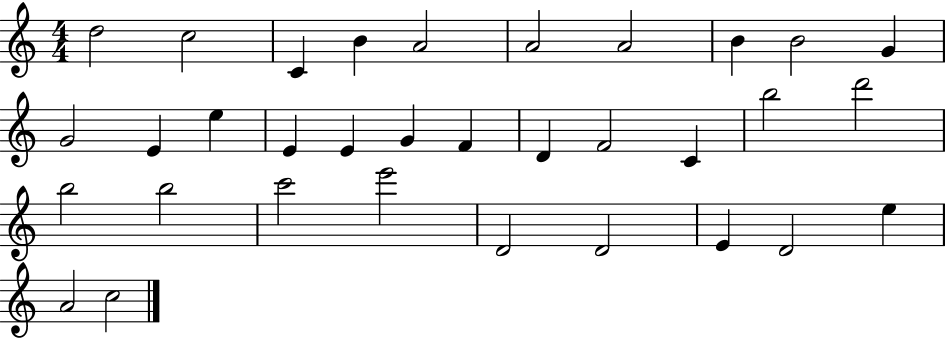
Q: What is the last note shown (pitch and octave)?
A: C5